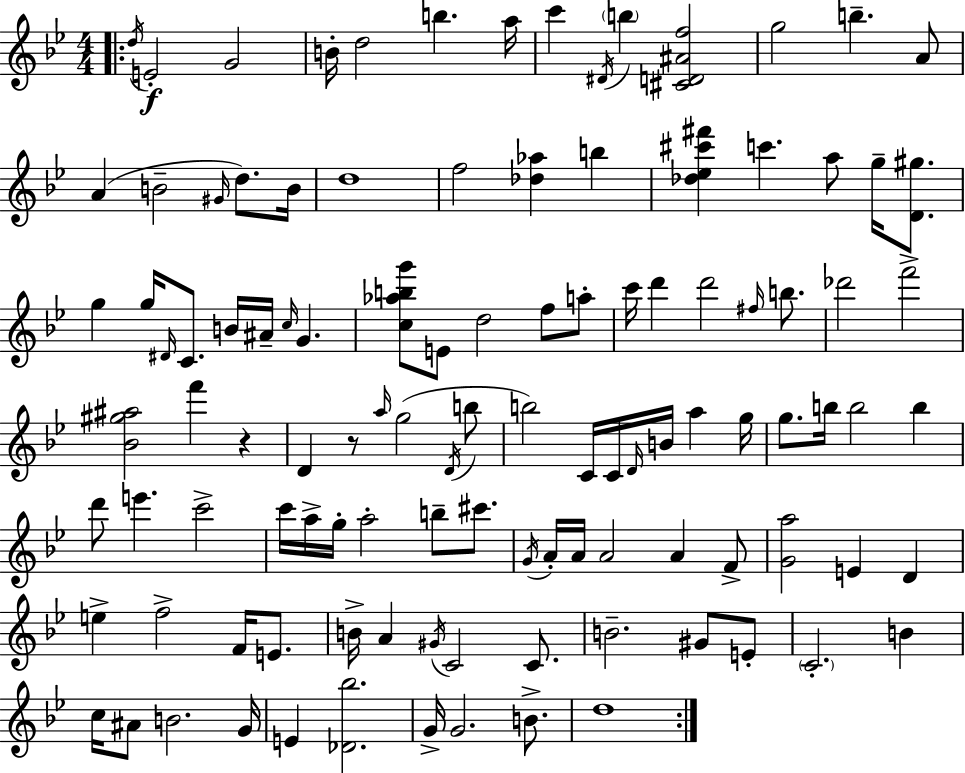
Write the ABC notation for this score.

X:1
T:
M:4/4
L:1/8
K:Gm
|: {/d/2} !f!.=E4 G4 | .=B/2 d4 =b3 a/2 | c'2 {/^D/2} =b2 [^C=D^Af]4 | g4 !tenuto!=b3 A |
(A2 !tenuto!=B4 {^G/2} d3/2) =B/2 | d8 | f4 [_d_a]2 =b2 | [_de^c'^f']2 =c'3 a !tenuto!g/2 [=D^g]3/2 |
g2 g/2 {^D/2} C3/2 =B/2 !tenuto!^A/2 {c/2} G3 | [c_a=bg'] =E d4 f .=a | c'/2 d'2 d'4 {^f/2} =b3/2 | _d'4 !accent!f'4 |
[B^g^a]4 f'2 z2 | D2 z {a/2} (g4 {/D/2} =b | =b4) C/2 C/2 {D/2} =B/2 a2 g/2 | g3/2 =b/2 =b4 =b2 |
d' =e'3 !accent!c'4 | c'/2 !accent!a/2 .g/2 .a4 !tenuto!=b ^c'3/2 | {/G/2} .A/2 A/2 A4 A2 !accent!F | [Ga]4 =E2 D2 |
!accent!=e2 !accent!f4 F/2 =E3/2 | !accent!=B/2 A2 {/^G/2} C4 C3/2 | !tenuto!=B6 ^G .=E | .C6 =B2 |
c/2 ^A =B6 G/2 | =E2 [_Db]6 | !accent!G/2 G6 !accent!=B3/2 | d8 :|